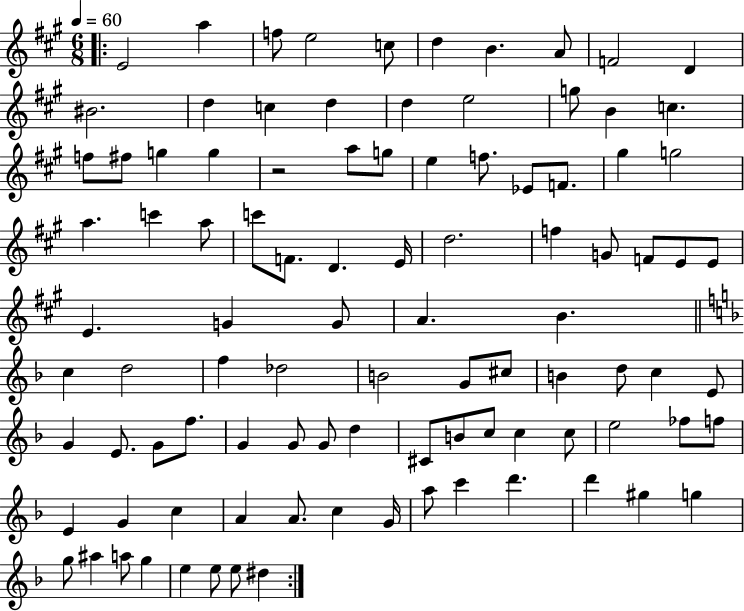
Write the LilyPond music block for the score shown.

{
  \clef treble
  \numericTimeSignature
  \time 6/8
  \key a \major
  \tempo 4 = 60
  \repeat volta 2 { \bar ".|:" e'2 a''4 | f''8 e''2 c''8 | d''4 b'4. a'8 | f'2 d'4 | \break bis'2. | d''4 c''4 d''4 | d''4 e''2 | g''8 b'4 c''4. | \break f''8 fis''8 g''4 g''4 | r2 a''8 g''8 | e''4 f''8. ees'8 f'8. | gis''4 g''2 | \break a''4. c'''4 a''8 | c'''8 f'8. d'4. e'16 | d''2. | f''4 g'8 f'8 e'8 e'8 | \break e'4. g'4 g'8 | a'4. b'4. | \bar "||" \break \key f \major c''4 d''2 | f''4 des''2 | b'2 g'8 cis''8 | b'4 d''8 c''4 e'8 | \break g'4 e'8. g'8 f''8. | g'4 g'8 g'8 d''4 | cis'8 b'8 c''8 c''4 c''8 | e''2 fes''8 f''8 | \break e'4 g'4 c''4 | a'4 a'8. c''4 g'16 | a''8 c'''4 d'''4. | d'''4 gis''4 g''4 | \break g''8 ais''4 a''8 g''4 | e''4 e''8 e''8 dis''4 | }
}